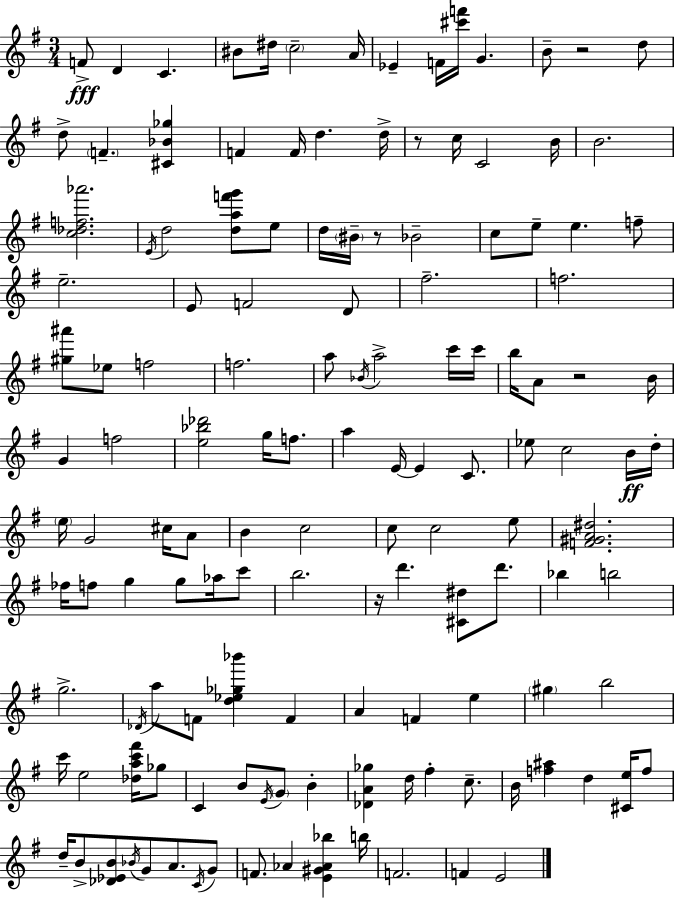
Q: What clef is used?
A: treble